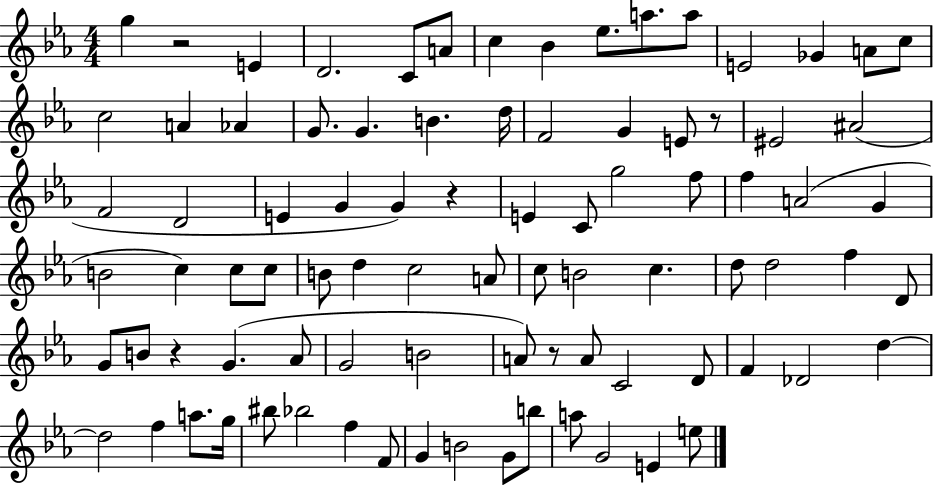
{
  \clef treble
  \numericTimeSignature
  \time 4/4
  \key ees \major
  g''4 r2 e'4 | d'2. c'8 a'8 | c''4 bes'4 ees''8. a''8. a''8 | e'2 ges'4 a'8 c''8 | \break c''2 a'4 aes'4 | g'8. g'4. b'4. d''16 | f'2 g'4 e'8 r8 | eis'2 ais'2( | \break f'2 d'2 | e'4 g'4 g'4) r4 | e'4 c'8 g''2 f''8 | f''4 a'2( g'4 | \break b'2 c''4) c''8 c''8 | b'8 d''4 c''2 a'8 | c''8 b'2 c''4. | d''8 d''2 f''4 d'8 | \break g'8 b'8 r4 g'4.( aes'8 | g'2 b'2 | a'8) r8 a'8 c'2 d'8 | f'4 des'2 d''4~ | \break d''2 f''4 a''8. g''16 | bis''8 bes''2 f''4 f'8 | g'4 b'2 g'8 b''8 | a''8 g'2 e'4 e''8 | \break \bar "|."
}